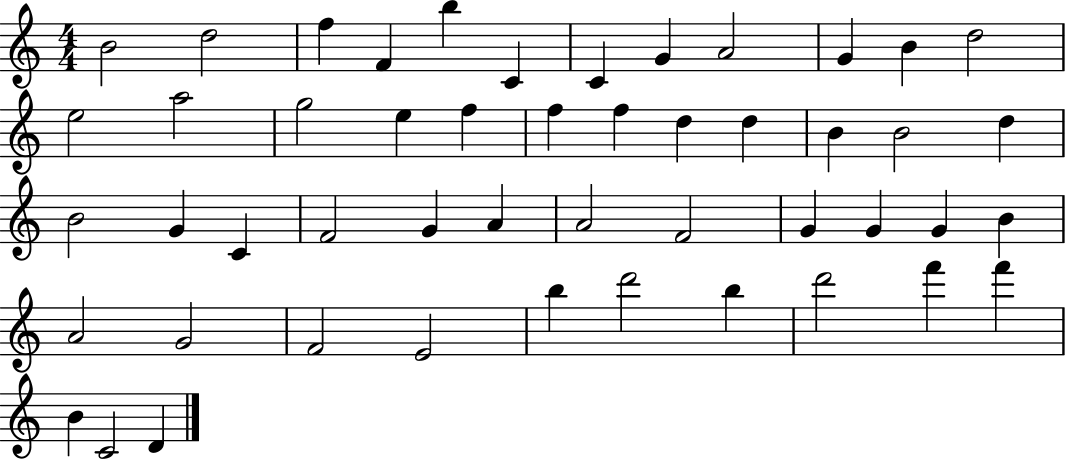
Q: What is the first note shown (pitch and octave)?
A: B4